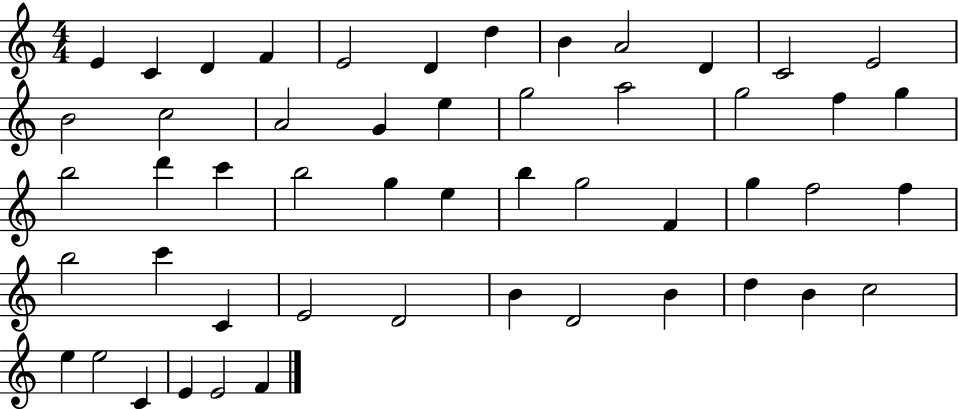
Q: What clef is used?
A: treble